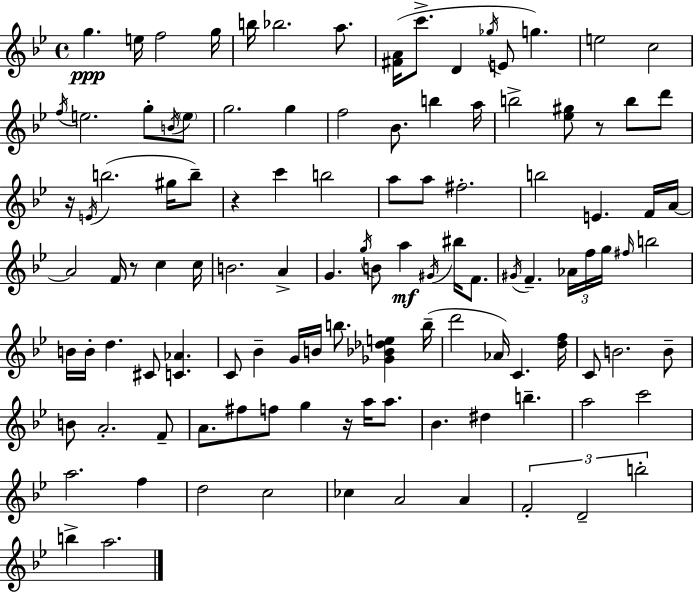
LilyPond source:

{
  \clef treble
  \time 4/4
  \defaultTimeSignature
  \key bes \major
  g''4.\ppp e''16 f''2 g''16 | b''16 bes''2. a''8. | <fis' a'>16( c'''8.-> d'4 \acciaccatura { ges''16 } e'8 g''4.) | e''2 c''2 | \break \acciaccatura { f''16 } e''2. g''8-. \acciaccatura { b'16 } \parenthesize e''8 | g''2. g''4 | f''2 bes'8. b''4 a''16 | b''2-> <ees'' gis''>8 r8 b''8 d'''8 | \break r16 \acciaccatura { e'16 } b''2.( gis''16 b''8--) | r4 c'''4 b''2 | a''8 a''8 fis''2.-. | b''2 e'4. f'16 a'16~ | \break a'2 f'16 r8 c''4 c''16 | b'2. a'4-> | g'4. \acciaccatura { g''16 } b'8 a''4\mf \acciaccatura { gis'16 } bis''16 f'8. | \acciaccatura { gis'16 } f'4.-- \tuplet 3/2 { aes'16 f''16 g''16 } \grace { fis''16 } b''2 | \break b'16 b'16-. d''4. cis'8 <c' aes'>4. | c'8 bes'4-- g'16 b'16 b''8. <ges' bes' des'' e''>4 b''16--( | d'''2 aes'16) c'4. <d'' f''>16 | c'8 b'2. b'8-- | \break b'8 a'2.-. f'8-- | a'8. fis''8 f''8 g''4 r16 a''16 a''8. | bes'4. dis''4 b''4.-- | a''2 c'''2 | \break a''2. f''4 | d''2 c''2 | ces''4 a'2 a'4 | \tuplet 3/2 { f'2-. d'2-- b''2-. } | \break b''4-> a''2. | \bar "|."
}